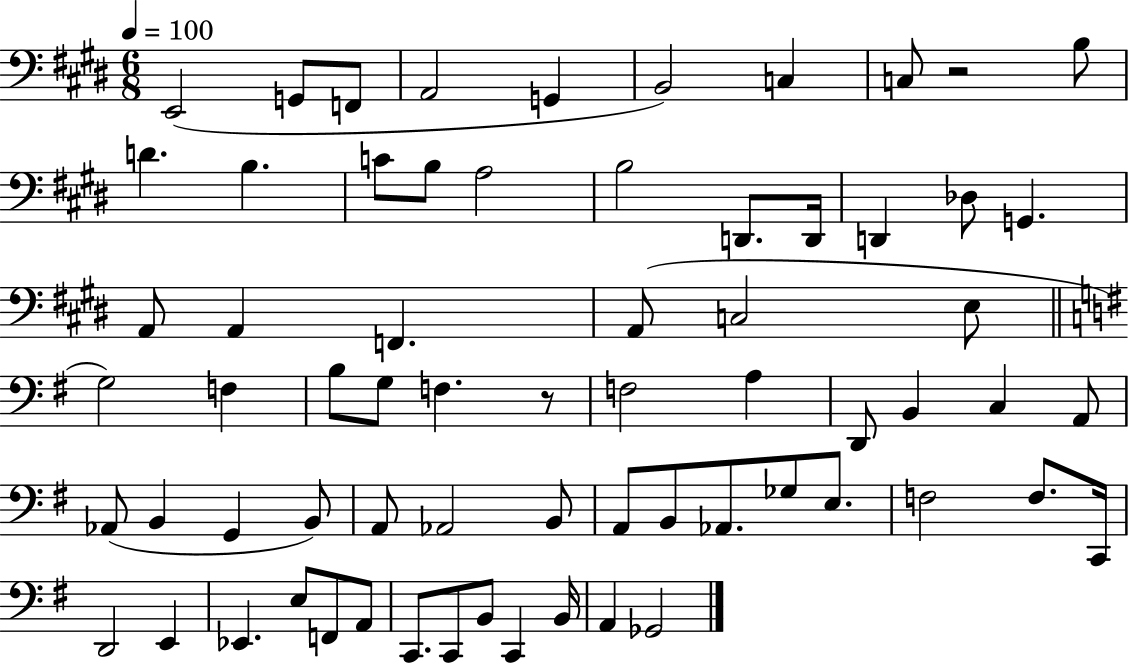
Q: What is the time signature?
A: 6/8